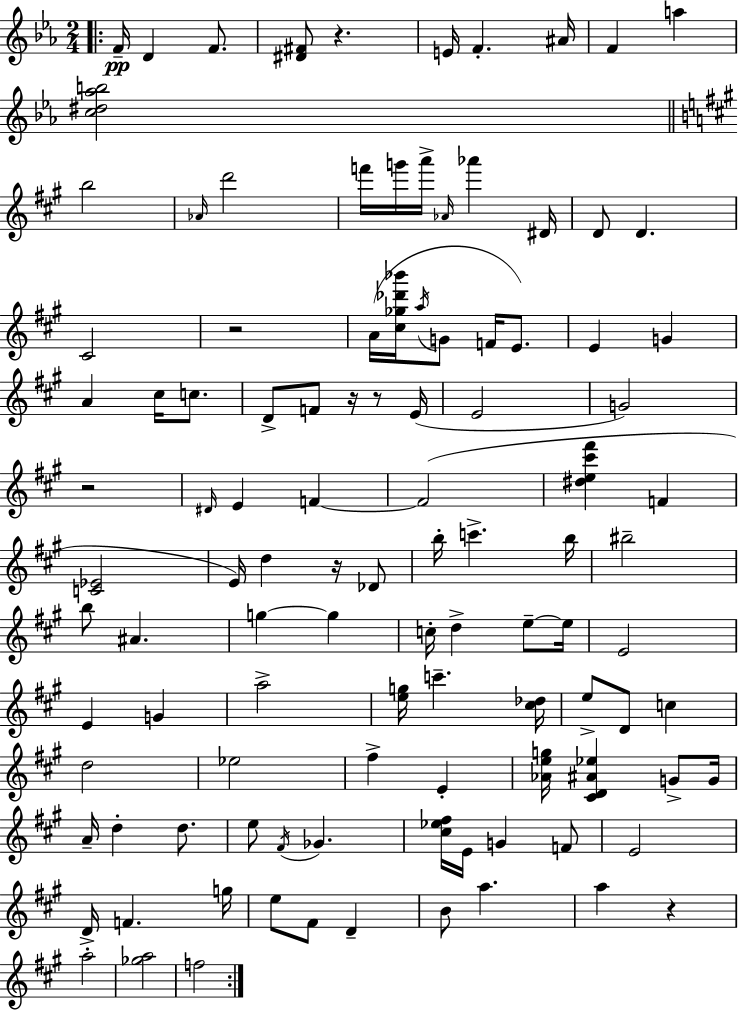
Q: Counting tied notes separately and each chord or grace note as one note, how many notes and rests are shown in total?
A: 108